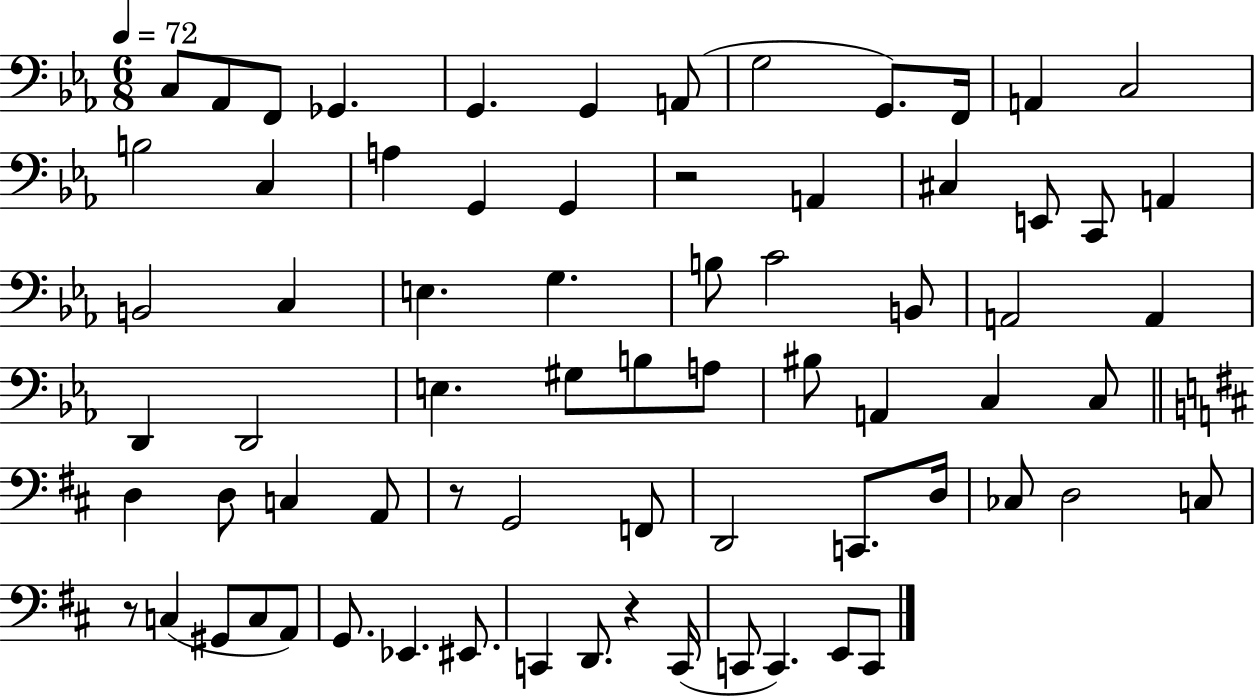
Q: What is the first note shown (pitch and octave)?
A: C3